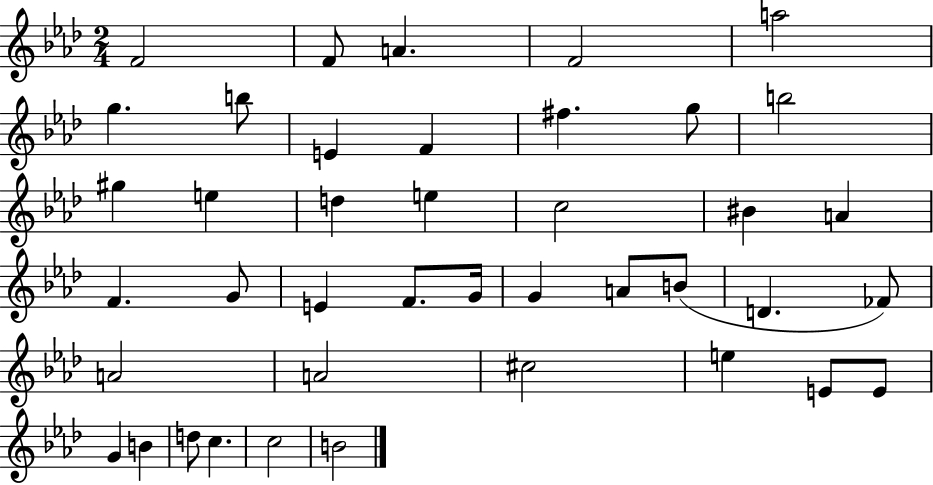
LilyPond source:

{
  \clef treble
  \numericTimeSignature
  \time 2/4
  \key aes \major
  f'2 | f'8 a'4. | f'2 | a''2 | \break g''4. b''8 | e'4 f'4 | fis''4. g''8 | b''2 | \break gis''4 e''4 | d''4 e''4 | c''2 | bis'4 a'4 | \break f'4. g'8 | e'4 f'8. g'16 | g'4 a'8 b'8( | d'4. fes'8) | \break a'2 | a'2 | cis''2 | e''4 e'8 e'8 | \break g'4 b'4 | d''8 c''4. | c''2 | b'2 | \break \bar "|."
}